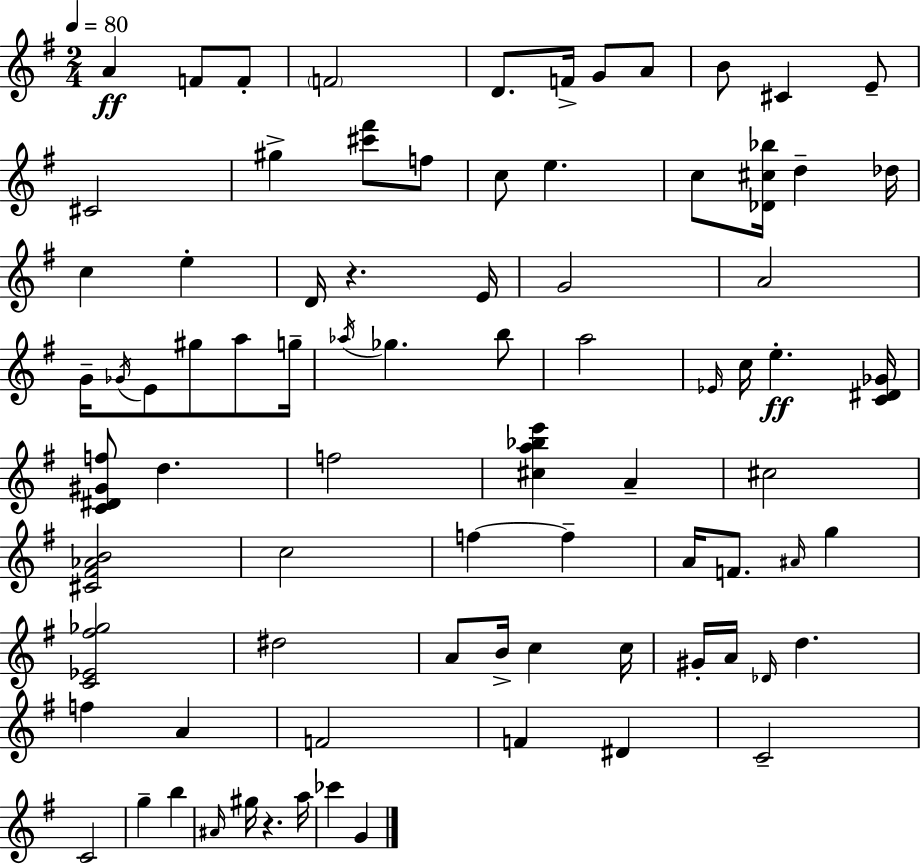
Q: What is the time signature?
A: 2/4